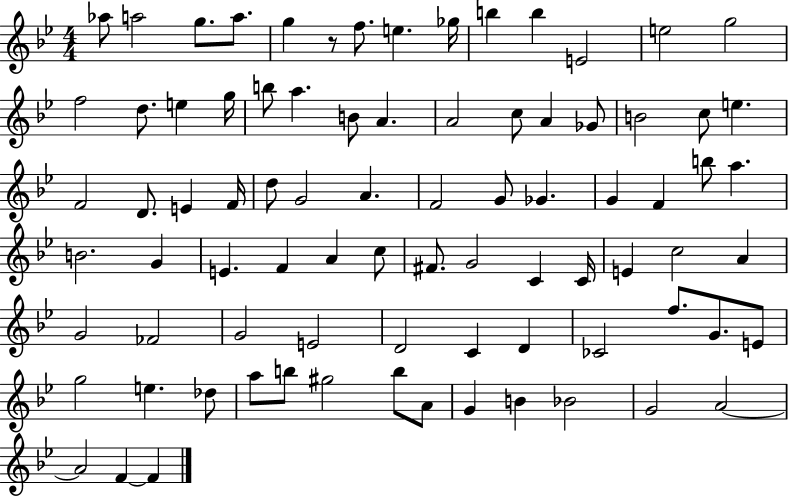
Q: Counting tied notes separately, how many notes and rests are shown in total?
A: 83